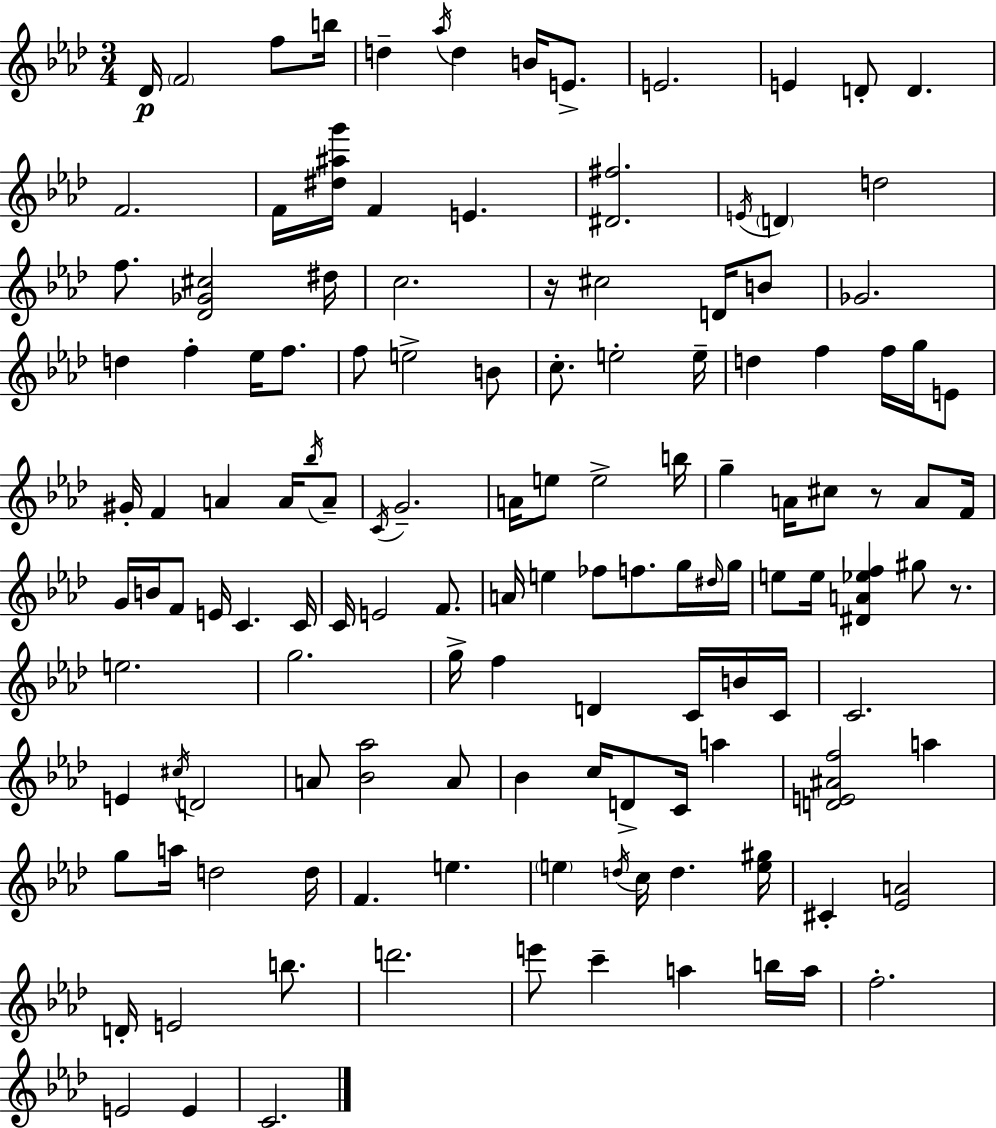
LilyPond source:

{
  \clef treble
  \numericTimeSignature
  \time 3/4
  \key f \minor
  des'16\p \parenthesize f'2 f''8 b''16 | d''4-- \acciaccatura { aes''16 } d''4 b'16 e'8.-> | e'2. | e'4 d'8-. d'4. | \break f'2. | f'16 <dis'' ais'' g'''>16 f'4 e'4. | <dis' fis''>2. | \acciaccatura { e'16 } \parenthesize d'4 d''2 | \break f''8. <des' ges' cis''>2 dis''16 | c''2. | r16 cis''2 d'16 b'8 | ges'2. | \break d''4 f''4-. ees''16 f''8. | f''8 e''2-> b'8 | c''8.-. e''2-. e''16-- | d''4 f''4 f''16 g''16 e'8 | \break gis'16-. f'4 a'4 a'16 \acciaccatura { bes''16 } a'8-- | \acciaccatura { c'16 } g'2.-- | a'16 e''8 e''2-> b''16 | g''4-- a'16 cis''8 r8 a'8 f'16 | \break g'16 b'16 f'8 e'16 c'4. c'16 | c'16 e'2 f'8. | a'16 e''4 fes''8 f''8. g''16 \grace { dis''16 } g''16 | e''8 e''16 <dis' a' ees'' f''>4 gis''8 r8. | \break e''2. | g''2. | g''16-> f''4 d'4 c'16 b'16 c'16 | c'2. | \break e'4 \acciaccatura { cis''16 } d'2 | a'8 <bes' aes''>2 a'8 | bes'4 c''16 d'8-> c'16 a''4 | <d' e' ais' f''>2 a''4 | \break g''8 a''16 d''2 d''16 | f'4. e''4. | \parenthesize e''4 \acciaccatura { d''16 } c''16 d''4. <e'' gis''>16 | cis'4-. <ees' a'>2 | \break d'16-. e'2 b''8. | d'''2. | e'''8 c'''4-- a''4 b''16 a''16 | f''2.-. | \break e'2 e'4 | c'2. | \bar "|."
}